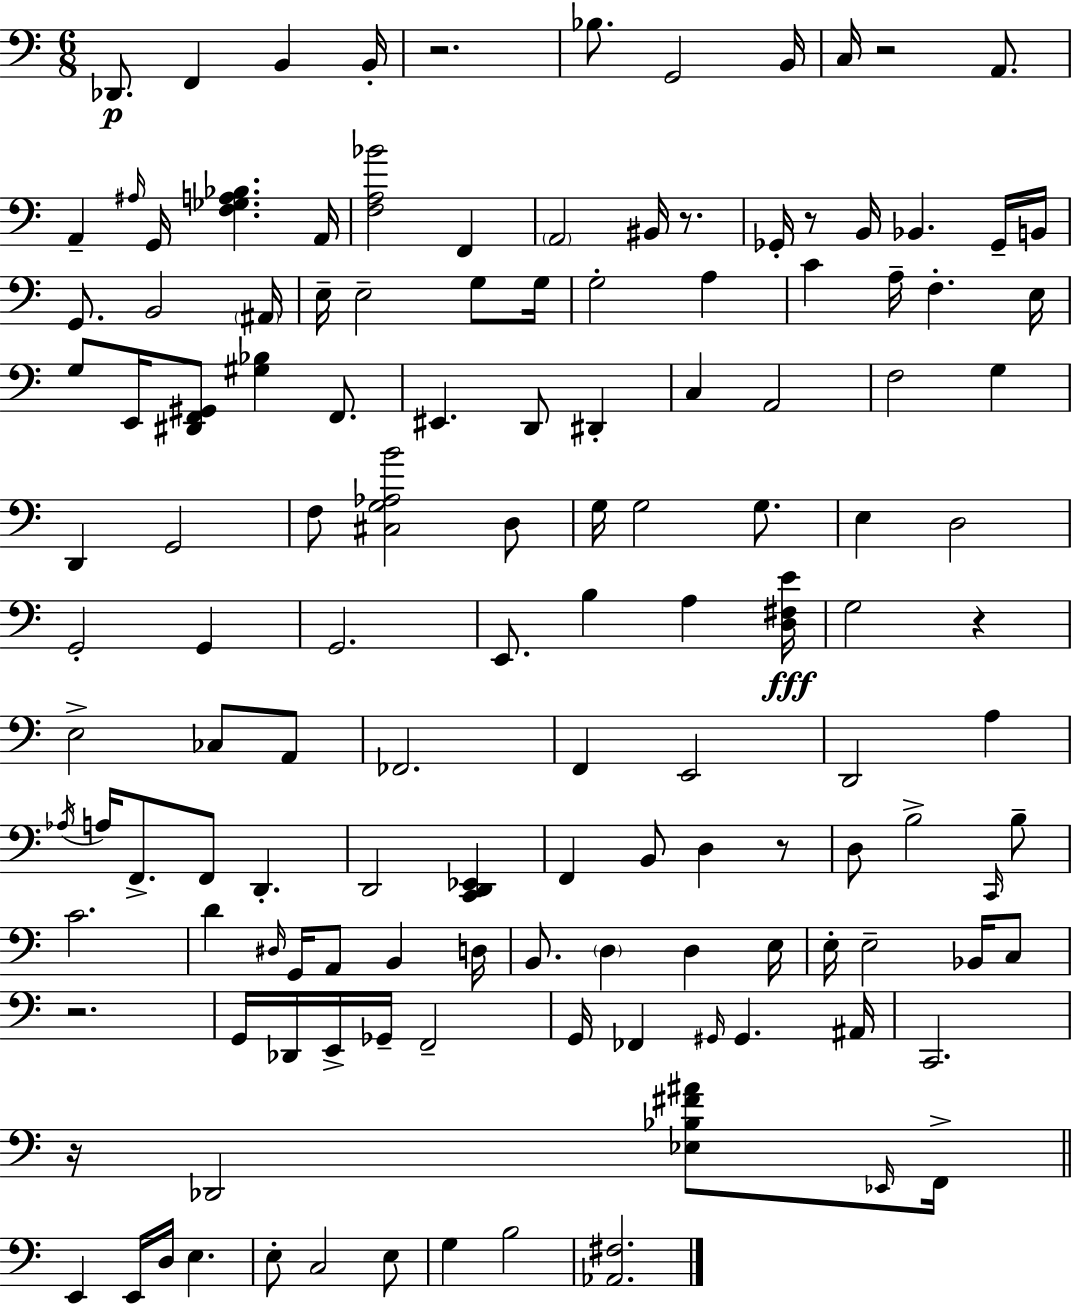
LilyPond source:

{
  \clef bass
  \numericTimeSignature
  \time 6/8
  \key a \minor
  des,8.\p f,4 b,4 b,16-. | r2. | bes8. g,2 b,16 | c16 r2 a,8. | \break a,4-- \grace { ais16 } g,16 <f ges a bes>4. a,16 | <f a bes'>2 f,4 | \parenthesize a,2 bis,16 r8. | ges,16-. r8 b,16 bes,4. ges,16-- b,16 | \break g,8. b,2 \parenthesize ais,16 | e16-- e2-- g8 g16 | g2-. a4 | c'4 a16-- f4.-. e16 | \break g8 e,16 <dis, f, gis,>8 <gis bes>4 f,8. | eis,4. d,8 dis,4-. | c4 a,2 | f2 g4 | \break d,4 g,2 | f8 <cis g aes b'>2 d8 | g16 g2 g8. | e4 d2 | \break g,2-. g,4 | g,2. | e,8. b4 a4 <d fis e'>16\fff | g2 r4 | \break e2-> ces8 a,8 | fes,2. | f,4 e,2 | d,2 a4 | \break \acciaccatura { aes16 } a16 f,8.-> f,8 d,4.-. | d,2 <c, d, ees,>4 | f,4 b,8 d4 r8 | d8 b2-> \grace { c,16 } b8-- | \break c'2. | d'4 \grace { dis16 } g,16 a,8 b,4 d16 | b,8. \parenthesize d4 d4 e16 | e16-. e2-- bes,16 c8 | \break r2. | g,16 des,16 e,16-> ges,16-- f,2-- | g,16 fes,4 \grace { gis,16 } gis,4. ais,16 | c,2. | \break r16 des,2 <ees bes fis' ais'>8 \grace { ees,16 } f,16-> | \bar "||" \break \key a \minor e,4 e,16 d16 e4. | e8-. c2 e8 | g4 b2 | <aes, fis>2. | \break \bar "|."
}